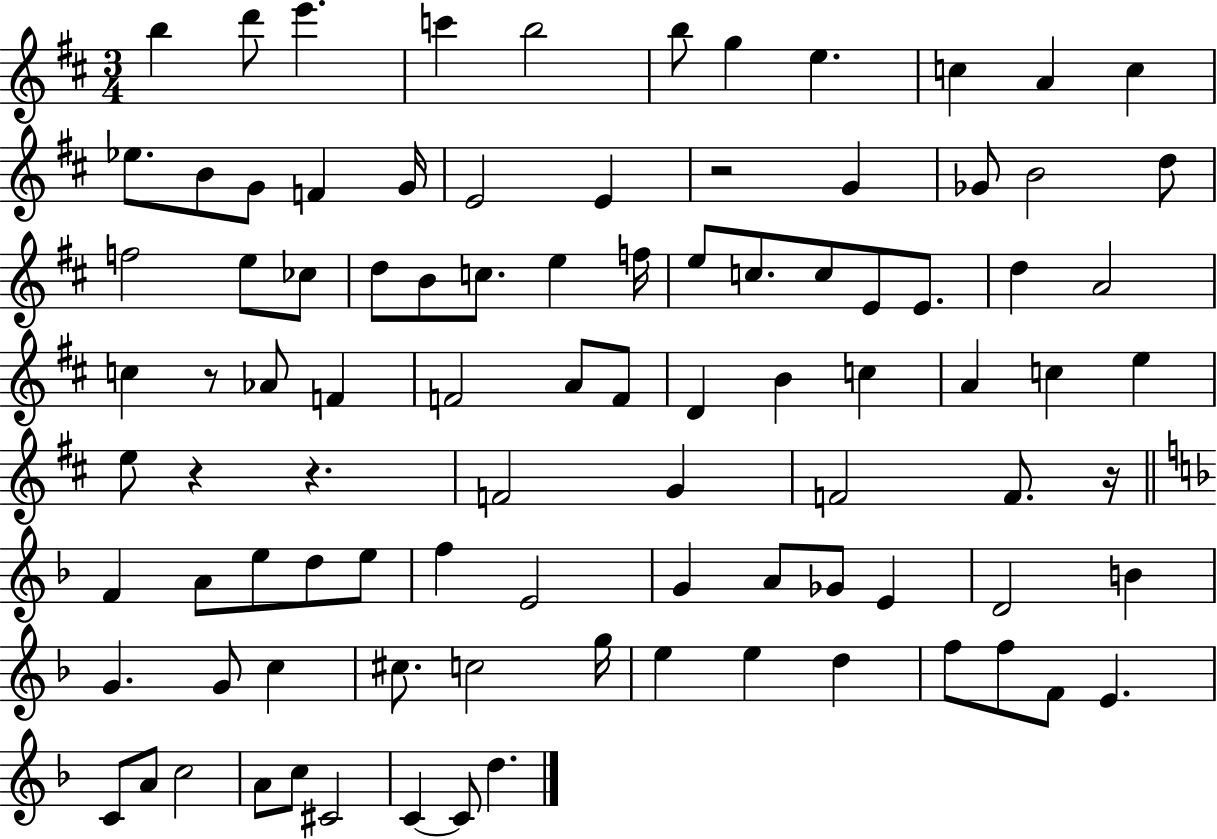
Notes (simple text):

B5/q D6/e E6/q. C6/q B5/h B5/e G5/q E5/q. C5/q A4/q C5/q Eb5/e. B4/e G4/e F4/q G4/s E4/h E4/q R/h G4/q Gb4/e B4/h D5/e F5/h E5/e Cb5/e D5/e B4/e C5/e. E5/q F5/s E5/e C5/e. C5/e E4/e E4/e. D5/q A4/h C5/q R/e Ab4/e F4/q F4/h A4/e F4/e D4/q B4/q C5/q A4/q C5/q E5/q E5/e R/q R/q. F4/h G4/q F4/h F4/e. R/s F4/q A4/e E5/e D5/e E5/e F5/q E4/h G4/q A4/e Gb4/e E4/q D4/h B4/q G4/q. G4/e C5/q C#5/e. C5/h G5/s E5/q E5/q D5/q F5/e F5/e F4/e E4/q. C4/e A4/e C5/h A4/e C5/e C#4/h C4/q C4/e D5/q.